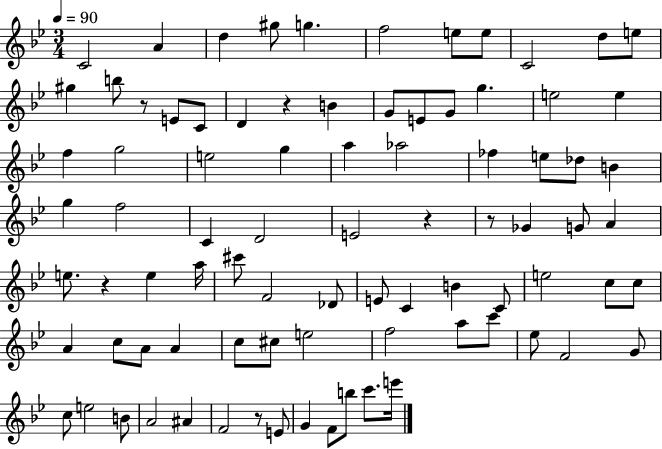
X:1
T:
M:3/4
L:1/8
Q:1/4=90
K:Bb
C4 A2 | d2 ^g =g3 | f4 =e =e | C4 d =e |
^g2 =b z =E C | D2 z2 =B2 | G =E G g3 | =e4 =e2 |
f2 g4 | =e4 g2 | a2 _a4 | _f2 =e _d =B2 |
g2 f4 | C2 D4 | =E4 z2 | z _G2 =G A2 |
=e3/2 z2 =e2 a/2 | ^c' F4 _D | =E C2 =B2 C | =e4 c c |
A2 c A A2 | c ^c =e4 | f4 a c' | e F4 G |
c =e4 =B | A4 ^A2 | F4 z =E | G2 F =b c'3/2 =e'/2 |]